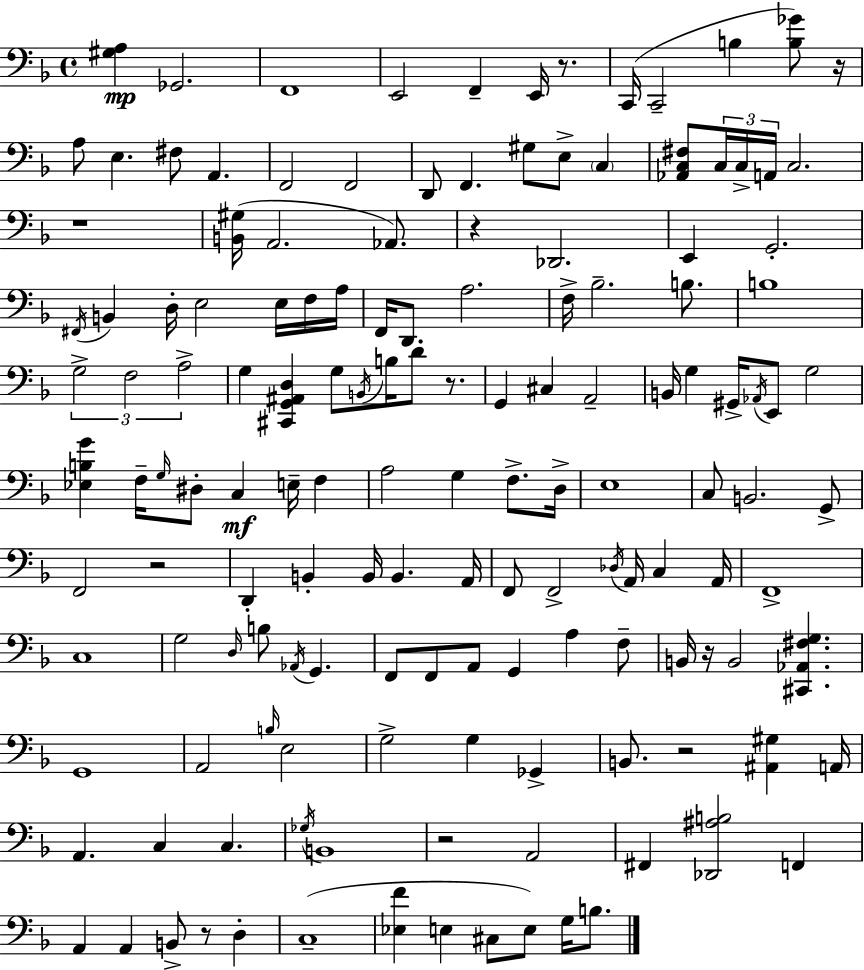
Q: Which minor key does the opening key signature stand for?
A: D minor